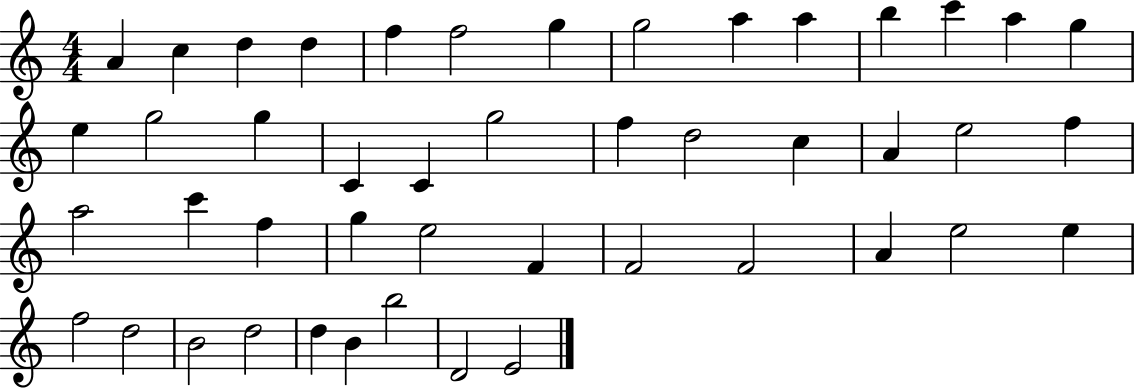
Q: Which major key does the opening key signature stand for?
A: C major